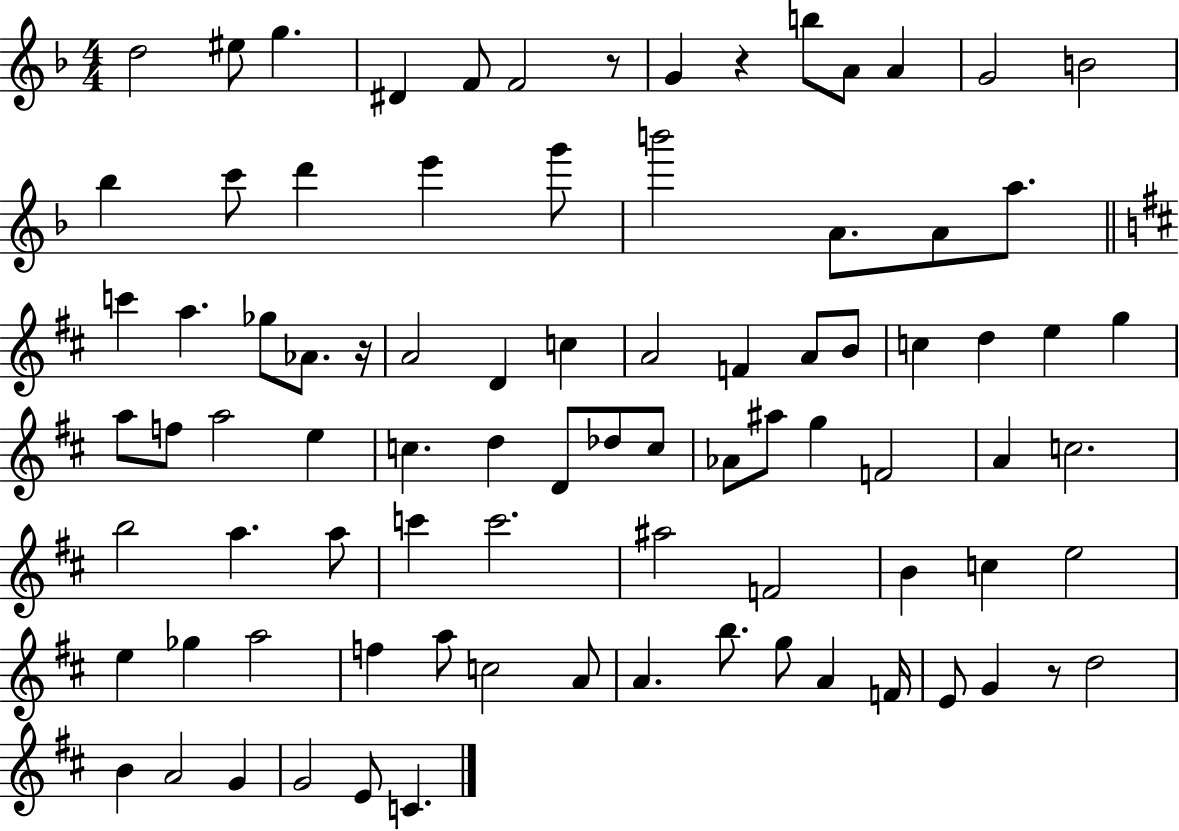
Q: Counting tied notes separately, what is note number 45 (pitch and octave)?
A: C5